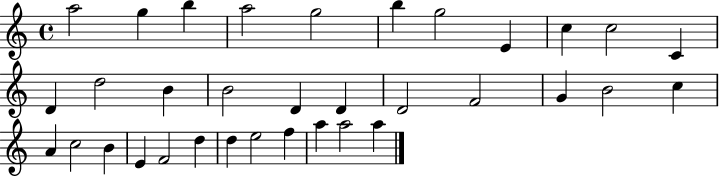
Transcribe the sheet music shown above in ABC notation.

X:1
T:
M:C
L:1/8
K:C
a4 g2 b2 | a4 g4 | b2 g4 E2 | c2 c4 C2 |
D2 d4 B2 | B4 D2 D2 | D4 F4 | G2 B4 c2 |
A2 c4 B2 | E2 F4 d2 | d2 e4 f2 | a2 a4 a2 |]